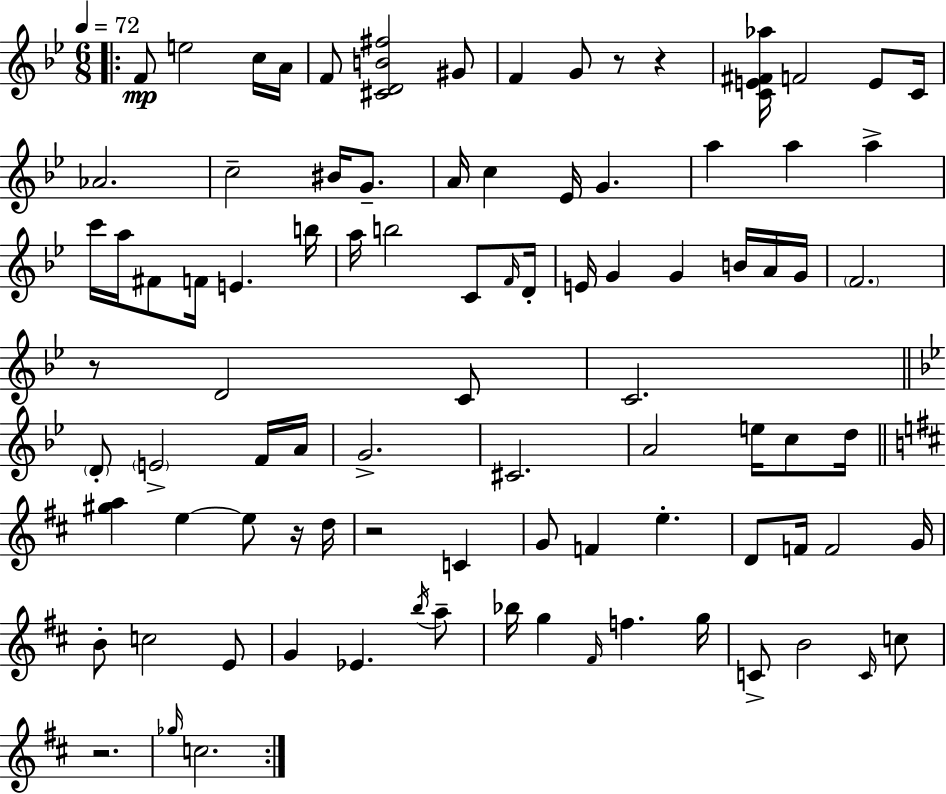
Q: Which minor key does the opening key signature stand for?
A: G minor